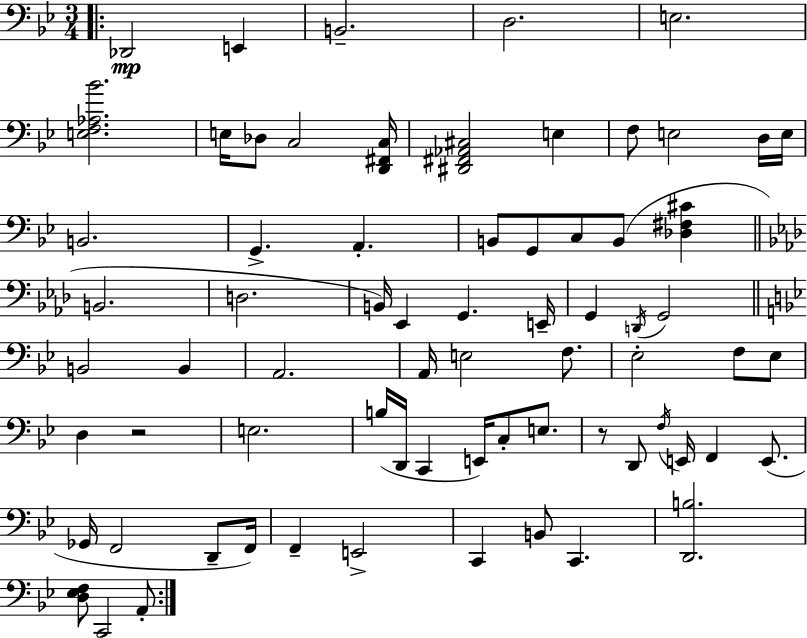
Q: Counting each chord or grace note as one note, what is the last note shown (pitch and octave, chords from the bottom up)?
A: A2